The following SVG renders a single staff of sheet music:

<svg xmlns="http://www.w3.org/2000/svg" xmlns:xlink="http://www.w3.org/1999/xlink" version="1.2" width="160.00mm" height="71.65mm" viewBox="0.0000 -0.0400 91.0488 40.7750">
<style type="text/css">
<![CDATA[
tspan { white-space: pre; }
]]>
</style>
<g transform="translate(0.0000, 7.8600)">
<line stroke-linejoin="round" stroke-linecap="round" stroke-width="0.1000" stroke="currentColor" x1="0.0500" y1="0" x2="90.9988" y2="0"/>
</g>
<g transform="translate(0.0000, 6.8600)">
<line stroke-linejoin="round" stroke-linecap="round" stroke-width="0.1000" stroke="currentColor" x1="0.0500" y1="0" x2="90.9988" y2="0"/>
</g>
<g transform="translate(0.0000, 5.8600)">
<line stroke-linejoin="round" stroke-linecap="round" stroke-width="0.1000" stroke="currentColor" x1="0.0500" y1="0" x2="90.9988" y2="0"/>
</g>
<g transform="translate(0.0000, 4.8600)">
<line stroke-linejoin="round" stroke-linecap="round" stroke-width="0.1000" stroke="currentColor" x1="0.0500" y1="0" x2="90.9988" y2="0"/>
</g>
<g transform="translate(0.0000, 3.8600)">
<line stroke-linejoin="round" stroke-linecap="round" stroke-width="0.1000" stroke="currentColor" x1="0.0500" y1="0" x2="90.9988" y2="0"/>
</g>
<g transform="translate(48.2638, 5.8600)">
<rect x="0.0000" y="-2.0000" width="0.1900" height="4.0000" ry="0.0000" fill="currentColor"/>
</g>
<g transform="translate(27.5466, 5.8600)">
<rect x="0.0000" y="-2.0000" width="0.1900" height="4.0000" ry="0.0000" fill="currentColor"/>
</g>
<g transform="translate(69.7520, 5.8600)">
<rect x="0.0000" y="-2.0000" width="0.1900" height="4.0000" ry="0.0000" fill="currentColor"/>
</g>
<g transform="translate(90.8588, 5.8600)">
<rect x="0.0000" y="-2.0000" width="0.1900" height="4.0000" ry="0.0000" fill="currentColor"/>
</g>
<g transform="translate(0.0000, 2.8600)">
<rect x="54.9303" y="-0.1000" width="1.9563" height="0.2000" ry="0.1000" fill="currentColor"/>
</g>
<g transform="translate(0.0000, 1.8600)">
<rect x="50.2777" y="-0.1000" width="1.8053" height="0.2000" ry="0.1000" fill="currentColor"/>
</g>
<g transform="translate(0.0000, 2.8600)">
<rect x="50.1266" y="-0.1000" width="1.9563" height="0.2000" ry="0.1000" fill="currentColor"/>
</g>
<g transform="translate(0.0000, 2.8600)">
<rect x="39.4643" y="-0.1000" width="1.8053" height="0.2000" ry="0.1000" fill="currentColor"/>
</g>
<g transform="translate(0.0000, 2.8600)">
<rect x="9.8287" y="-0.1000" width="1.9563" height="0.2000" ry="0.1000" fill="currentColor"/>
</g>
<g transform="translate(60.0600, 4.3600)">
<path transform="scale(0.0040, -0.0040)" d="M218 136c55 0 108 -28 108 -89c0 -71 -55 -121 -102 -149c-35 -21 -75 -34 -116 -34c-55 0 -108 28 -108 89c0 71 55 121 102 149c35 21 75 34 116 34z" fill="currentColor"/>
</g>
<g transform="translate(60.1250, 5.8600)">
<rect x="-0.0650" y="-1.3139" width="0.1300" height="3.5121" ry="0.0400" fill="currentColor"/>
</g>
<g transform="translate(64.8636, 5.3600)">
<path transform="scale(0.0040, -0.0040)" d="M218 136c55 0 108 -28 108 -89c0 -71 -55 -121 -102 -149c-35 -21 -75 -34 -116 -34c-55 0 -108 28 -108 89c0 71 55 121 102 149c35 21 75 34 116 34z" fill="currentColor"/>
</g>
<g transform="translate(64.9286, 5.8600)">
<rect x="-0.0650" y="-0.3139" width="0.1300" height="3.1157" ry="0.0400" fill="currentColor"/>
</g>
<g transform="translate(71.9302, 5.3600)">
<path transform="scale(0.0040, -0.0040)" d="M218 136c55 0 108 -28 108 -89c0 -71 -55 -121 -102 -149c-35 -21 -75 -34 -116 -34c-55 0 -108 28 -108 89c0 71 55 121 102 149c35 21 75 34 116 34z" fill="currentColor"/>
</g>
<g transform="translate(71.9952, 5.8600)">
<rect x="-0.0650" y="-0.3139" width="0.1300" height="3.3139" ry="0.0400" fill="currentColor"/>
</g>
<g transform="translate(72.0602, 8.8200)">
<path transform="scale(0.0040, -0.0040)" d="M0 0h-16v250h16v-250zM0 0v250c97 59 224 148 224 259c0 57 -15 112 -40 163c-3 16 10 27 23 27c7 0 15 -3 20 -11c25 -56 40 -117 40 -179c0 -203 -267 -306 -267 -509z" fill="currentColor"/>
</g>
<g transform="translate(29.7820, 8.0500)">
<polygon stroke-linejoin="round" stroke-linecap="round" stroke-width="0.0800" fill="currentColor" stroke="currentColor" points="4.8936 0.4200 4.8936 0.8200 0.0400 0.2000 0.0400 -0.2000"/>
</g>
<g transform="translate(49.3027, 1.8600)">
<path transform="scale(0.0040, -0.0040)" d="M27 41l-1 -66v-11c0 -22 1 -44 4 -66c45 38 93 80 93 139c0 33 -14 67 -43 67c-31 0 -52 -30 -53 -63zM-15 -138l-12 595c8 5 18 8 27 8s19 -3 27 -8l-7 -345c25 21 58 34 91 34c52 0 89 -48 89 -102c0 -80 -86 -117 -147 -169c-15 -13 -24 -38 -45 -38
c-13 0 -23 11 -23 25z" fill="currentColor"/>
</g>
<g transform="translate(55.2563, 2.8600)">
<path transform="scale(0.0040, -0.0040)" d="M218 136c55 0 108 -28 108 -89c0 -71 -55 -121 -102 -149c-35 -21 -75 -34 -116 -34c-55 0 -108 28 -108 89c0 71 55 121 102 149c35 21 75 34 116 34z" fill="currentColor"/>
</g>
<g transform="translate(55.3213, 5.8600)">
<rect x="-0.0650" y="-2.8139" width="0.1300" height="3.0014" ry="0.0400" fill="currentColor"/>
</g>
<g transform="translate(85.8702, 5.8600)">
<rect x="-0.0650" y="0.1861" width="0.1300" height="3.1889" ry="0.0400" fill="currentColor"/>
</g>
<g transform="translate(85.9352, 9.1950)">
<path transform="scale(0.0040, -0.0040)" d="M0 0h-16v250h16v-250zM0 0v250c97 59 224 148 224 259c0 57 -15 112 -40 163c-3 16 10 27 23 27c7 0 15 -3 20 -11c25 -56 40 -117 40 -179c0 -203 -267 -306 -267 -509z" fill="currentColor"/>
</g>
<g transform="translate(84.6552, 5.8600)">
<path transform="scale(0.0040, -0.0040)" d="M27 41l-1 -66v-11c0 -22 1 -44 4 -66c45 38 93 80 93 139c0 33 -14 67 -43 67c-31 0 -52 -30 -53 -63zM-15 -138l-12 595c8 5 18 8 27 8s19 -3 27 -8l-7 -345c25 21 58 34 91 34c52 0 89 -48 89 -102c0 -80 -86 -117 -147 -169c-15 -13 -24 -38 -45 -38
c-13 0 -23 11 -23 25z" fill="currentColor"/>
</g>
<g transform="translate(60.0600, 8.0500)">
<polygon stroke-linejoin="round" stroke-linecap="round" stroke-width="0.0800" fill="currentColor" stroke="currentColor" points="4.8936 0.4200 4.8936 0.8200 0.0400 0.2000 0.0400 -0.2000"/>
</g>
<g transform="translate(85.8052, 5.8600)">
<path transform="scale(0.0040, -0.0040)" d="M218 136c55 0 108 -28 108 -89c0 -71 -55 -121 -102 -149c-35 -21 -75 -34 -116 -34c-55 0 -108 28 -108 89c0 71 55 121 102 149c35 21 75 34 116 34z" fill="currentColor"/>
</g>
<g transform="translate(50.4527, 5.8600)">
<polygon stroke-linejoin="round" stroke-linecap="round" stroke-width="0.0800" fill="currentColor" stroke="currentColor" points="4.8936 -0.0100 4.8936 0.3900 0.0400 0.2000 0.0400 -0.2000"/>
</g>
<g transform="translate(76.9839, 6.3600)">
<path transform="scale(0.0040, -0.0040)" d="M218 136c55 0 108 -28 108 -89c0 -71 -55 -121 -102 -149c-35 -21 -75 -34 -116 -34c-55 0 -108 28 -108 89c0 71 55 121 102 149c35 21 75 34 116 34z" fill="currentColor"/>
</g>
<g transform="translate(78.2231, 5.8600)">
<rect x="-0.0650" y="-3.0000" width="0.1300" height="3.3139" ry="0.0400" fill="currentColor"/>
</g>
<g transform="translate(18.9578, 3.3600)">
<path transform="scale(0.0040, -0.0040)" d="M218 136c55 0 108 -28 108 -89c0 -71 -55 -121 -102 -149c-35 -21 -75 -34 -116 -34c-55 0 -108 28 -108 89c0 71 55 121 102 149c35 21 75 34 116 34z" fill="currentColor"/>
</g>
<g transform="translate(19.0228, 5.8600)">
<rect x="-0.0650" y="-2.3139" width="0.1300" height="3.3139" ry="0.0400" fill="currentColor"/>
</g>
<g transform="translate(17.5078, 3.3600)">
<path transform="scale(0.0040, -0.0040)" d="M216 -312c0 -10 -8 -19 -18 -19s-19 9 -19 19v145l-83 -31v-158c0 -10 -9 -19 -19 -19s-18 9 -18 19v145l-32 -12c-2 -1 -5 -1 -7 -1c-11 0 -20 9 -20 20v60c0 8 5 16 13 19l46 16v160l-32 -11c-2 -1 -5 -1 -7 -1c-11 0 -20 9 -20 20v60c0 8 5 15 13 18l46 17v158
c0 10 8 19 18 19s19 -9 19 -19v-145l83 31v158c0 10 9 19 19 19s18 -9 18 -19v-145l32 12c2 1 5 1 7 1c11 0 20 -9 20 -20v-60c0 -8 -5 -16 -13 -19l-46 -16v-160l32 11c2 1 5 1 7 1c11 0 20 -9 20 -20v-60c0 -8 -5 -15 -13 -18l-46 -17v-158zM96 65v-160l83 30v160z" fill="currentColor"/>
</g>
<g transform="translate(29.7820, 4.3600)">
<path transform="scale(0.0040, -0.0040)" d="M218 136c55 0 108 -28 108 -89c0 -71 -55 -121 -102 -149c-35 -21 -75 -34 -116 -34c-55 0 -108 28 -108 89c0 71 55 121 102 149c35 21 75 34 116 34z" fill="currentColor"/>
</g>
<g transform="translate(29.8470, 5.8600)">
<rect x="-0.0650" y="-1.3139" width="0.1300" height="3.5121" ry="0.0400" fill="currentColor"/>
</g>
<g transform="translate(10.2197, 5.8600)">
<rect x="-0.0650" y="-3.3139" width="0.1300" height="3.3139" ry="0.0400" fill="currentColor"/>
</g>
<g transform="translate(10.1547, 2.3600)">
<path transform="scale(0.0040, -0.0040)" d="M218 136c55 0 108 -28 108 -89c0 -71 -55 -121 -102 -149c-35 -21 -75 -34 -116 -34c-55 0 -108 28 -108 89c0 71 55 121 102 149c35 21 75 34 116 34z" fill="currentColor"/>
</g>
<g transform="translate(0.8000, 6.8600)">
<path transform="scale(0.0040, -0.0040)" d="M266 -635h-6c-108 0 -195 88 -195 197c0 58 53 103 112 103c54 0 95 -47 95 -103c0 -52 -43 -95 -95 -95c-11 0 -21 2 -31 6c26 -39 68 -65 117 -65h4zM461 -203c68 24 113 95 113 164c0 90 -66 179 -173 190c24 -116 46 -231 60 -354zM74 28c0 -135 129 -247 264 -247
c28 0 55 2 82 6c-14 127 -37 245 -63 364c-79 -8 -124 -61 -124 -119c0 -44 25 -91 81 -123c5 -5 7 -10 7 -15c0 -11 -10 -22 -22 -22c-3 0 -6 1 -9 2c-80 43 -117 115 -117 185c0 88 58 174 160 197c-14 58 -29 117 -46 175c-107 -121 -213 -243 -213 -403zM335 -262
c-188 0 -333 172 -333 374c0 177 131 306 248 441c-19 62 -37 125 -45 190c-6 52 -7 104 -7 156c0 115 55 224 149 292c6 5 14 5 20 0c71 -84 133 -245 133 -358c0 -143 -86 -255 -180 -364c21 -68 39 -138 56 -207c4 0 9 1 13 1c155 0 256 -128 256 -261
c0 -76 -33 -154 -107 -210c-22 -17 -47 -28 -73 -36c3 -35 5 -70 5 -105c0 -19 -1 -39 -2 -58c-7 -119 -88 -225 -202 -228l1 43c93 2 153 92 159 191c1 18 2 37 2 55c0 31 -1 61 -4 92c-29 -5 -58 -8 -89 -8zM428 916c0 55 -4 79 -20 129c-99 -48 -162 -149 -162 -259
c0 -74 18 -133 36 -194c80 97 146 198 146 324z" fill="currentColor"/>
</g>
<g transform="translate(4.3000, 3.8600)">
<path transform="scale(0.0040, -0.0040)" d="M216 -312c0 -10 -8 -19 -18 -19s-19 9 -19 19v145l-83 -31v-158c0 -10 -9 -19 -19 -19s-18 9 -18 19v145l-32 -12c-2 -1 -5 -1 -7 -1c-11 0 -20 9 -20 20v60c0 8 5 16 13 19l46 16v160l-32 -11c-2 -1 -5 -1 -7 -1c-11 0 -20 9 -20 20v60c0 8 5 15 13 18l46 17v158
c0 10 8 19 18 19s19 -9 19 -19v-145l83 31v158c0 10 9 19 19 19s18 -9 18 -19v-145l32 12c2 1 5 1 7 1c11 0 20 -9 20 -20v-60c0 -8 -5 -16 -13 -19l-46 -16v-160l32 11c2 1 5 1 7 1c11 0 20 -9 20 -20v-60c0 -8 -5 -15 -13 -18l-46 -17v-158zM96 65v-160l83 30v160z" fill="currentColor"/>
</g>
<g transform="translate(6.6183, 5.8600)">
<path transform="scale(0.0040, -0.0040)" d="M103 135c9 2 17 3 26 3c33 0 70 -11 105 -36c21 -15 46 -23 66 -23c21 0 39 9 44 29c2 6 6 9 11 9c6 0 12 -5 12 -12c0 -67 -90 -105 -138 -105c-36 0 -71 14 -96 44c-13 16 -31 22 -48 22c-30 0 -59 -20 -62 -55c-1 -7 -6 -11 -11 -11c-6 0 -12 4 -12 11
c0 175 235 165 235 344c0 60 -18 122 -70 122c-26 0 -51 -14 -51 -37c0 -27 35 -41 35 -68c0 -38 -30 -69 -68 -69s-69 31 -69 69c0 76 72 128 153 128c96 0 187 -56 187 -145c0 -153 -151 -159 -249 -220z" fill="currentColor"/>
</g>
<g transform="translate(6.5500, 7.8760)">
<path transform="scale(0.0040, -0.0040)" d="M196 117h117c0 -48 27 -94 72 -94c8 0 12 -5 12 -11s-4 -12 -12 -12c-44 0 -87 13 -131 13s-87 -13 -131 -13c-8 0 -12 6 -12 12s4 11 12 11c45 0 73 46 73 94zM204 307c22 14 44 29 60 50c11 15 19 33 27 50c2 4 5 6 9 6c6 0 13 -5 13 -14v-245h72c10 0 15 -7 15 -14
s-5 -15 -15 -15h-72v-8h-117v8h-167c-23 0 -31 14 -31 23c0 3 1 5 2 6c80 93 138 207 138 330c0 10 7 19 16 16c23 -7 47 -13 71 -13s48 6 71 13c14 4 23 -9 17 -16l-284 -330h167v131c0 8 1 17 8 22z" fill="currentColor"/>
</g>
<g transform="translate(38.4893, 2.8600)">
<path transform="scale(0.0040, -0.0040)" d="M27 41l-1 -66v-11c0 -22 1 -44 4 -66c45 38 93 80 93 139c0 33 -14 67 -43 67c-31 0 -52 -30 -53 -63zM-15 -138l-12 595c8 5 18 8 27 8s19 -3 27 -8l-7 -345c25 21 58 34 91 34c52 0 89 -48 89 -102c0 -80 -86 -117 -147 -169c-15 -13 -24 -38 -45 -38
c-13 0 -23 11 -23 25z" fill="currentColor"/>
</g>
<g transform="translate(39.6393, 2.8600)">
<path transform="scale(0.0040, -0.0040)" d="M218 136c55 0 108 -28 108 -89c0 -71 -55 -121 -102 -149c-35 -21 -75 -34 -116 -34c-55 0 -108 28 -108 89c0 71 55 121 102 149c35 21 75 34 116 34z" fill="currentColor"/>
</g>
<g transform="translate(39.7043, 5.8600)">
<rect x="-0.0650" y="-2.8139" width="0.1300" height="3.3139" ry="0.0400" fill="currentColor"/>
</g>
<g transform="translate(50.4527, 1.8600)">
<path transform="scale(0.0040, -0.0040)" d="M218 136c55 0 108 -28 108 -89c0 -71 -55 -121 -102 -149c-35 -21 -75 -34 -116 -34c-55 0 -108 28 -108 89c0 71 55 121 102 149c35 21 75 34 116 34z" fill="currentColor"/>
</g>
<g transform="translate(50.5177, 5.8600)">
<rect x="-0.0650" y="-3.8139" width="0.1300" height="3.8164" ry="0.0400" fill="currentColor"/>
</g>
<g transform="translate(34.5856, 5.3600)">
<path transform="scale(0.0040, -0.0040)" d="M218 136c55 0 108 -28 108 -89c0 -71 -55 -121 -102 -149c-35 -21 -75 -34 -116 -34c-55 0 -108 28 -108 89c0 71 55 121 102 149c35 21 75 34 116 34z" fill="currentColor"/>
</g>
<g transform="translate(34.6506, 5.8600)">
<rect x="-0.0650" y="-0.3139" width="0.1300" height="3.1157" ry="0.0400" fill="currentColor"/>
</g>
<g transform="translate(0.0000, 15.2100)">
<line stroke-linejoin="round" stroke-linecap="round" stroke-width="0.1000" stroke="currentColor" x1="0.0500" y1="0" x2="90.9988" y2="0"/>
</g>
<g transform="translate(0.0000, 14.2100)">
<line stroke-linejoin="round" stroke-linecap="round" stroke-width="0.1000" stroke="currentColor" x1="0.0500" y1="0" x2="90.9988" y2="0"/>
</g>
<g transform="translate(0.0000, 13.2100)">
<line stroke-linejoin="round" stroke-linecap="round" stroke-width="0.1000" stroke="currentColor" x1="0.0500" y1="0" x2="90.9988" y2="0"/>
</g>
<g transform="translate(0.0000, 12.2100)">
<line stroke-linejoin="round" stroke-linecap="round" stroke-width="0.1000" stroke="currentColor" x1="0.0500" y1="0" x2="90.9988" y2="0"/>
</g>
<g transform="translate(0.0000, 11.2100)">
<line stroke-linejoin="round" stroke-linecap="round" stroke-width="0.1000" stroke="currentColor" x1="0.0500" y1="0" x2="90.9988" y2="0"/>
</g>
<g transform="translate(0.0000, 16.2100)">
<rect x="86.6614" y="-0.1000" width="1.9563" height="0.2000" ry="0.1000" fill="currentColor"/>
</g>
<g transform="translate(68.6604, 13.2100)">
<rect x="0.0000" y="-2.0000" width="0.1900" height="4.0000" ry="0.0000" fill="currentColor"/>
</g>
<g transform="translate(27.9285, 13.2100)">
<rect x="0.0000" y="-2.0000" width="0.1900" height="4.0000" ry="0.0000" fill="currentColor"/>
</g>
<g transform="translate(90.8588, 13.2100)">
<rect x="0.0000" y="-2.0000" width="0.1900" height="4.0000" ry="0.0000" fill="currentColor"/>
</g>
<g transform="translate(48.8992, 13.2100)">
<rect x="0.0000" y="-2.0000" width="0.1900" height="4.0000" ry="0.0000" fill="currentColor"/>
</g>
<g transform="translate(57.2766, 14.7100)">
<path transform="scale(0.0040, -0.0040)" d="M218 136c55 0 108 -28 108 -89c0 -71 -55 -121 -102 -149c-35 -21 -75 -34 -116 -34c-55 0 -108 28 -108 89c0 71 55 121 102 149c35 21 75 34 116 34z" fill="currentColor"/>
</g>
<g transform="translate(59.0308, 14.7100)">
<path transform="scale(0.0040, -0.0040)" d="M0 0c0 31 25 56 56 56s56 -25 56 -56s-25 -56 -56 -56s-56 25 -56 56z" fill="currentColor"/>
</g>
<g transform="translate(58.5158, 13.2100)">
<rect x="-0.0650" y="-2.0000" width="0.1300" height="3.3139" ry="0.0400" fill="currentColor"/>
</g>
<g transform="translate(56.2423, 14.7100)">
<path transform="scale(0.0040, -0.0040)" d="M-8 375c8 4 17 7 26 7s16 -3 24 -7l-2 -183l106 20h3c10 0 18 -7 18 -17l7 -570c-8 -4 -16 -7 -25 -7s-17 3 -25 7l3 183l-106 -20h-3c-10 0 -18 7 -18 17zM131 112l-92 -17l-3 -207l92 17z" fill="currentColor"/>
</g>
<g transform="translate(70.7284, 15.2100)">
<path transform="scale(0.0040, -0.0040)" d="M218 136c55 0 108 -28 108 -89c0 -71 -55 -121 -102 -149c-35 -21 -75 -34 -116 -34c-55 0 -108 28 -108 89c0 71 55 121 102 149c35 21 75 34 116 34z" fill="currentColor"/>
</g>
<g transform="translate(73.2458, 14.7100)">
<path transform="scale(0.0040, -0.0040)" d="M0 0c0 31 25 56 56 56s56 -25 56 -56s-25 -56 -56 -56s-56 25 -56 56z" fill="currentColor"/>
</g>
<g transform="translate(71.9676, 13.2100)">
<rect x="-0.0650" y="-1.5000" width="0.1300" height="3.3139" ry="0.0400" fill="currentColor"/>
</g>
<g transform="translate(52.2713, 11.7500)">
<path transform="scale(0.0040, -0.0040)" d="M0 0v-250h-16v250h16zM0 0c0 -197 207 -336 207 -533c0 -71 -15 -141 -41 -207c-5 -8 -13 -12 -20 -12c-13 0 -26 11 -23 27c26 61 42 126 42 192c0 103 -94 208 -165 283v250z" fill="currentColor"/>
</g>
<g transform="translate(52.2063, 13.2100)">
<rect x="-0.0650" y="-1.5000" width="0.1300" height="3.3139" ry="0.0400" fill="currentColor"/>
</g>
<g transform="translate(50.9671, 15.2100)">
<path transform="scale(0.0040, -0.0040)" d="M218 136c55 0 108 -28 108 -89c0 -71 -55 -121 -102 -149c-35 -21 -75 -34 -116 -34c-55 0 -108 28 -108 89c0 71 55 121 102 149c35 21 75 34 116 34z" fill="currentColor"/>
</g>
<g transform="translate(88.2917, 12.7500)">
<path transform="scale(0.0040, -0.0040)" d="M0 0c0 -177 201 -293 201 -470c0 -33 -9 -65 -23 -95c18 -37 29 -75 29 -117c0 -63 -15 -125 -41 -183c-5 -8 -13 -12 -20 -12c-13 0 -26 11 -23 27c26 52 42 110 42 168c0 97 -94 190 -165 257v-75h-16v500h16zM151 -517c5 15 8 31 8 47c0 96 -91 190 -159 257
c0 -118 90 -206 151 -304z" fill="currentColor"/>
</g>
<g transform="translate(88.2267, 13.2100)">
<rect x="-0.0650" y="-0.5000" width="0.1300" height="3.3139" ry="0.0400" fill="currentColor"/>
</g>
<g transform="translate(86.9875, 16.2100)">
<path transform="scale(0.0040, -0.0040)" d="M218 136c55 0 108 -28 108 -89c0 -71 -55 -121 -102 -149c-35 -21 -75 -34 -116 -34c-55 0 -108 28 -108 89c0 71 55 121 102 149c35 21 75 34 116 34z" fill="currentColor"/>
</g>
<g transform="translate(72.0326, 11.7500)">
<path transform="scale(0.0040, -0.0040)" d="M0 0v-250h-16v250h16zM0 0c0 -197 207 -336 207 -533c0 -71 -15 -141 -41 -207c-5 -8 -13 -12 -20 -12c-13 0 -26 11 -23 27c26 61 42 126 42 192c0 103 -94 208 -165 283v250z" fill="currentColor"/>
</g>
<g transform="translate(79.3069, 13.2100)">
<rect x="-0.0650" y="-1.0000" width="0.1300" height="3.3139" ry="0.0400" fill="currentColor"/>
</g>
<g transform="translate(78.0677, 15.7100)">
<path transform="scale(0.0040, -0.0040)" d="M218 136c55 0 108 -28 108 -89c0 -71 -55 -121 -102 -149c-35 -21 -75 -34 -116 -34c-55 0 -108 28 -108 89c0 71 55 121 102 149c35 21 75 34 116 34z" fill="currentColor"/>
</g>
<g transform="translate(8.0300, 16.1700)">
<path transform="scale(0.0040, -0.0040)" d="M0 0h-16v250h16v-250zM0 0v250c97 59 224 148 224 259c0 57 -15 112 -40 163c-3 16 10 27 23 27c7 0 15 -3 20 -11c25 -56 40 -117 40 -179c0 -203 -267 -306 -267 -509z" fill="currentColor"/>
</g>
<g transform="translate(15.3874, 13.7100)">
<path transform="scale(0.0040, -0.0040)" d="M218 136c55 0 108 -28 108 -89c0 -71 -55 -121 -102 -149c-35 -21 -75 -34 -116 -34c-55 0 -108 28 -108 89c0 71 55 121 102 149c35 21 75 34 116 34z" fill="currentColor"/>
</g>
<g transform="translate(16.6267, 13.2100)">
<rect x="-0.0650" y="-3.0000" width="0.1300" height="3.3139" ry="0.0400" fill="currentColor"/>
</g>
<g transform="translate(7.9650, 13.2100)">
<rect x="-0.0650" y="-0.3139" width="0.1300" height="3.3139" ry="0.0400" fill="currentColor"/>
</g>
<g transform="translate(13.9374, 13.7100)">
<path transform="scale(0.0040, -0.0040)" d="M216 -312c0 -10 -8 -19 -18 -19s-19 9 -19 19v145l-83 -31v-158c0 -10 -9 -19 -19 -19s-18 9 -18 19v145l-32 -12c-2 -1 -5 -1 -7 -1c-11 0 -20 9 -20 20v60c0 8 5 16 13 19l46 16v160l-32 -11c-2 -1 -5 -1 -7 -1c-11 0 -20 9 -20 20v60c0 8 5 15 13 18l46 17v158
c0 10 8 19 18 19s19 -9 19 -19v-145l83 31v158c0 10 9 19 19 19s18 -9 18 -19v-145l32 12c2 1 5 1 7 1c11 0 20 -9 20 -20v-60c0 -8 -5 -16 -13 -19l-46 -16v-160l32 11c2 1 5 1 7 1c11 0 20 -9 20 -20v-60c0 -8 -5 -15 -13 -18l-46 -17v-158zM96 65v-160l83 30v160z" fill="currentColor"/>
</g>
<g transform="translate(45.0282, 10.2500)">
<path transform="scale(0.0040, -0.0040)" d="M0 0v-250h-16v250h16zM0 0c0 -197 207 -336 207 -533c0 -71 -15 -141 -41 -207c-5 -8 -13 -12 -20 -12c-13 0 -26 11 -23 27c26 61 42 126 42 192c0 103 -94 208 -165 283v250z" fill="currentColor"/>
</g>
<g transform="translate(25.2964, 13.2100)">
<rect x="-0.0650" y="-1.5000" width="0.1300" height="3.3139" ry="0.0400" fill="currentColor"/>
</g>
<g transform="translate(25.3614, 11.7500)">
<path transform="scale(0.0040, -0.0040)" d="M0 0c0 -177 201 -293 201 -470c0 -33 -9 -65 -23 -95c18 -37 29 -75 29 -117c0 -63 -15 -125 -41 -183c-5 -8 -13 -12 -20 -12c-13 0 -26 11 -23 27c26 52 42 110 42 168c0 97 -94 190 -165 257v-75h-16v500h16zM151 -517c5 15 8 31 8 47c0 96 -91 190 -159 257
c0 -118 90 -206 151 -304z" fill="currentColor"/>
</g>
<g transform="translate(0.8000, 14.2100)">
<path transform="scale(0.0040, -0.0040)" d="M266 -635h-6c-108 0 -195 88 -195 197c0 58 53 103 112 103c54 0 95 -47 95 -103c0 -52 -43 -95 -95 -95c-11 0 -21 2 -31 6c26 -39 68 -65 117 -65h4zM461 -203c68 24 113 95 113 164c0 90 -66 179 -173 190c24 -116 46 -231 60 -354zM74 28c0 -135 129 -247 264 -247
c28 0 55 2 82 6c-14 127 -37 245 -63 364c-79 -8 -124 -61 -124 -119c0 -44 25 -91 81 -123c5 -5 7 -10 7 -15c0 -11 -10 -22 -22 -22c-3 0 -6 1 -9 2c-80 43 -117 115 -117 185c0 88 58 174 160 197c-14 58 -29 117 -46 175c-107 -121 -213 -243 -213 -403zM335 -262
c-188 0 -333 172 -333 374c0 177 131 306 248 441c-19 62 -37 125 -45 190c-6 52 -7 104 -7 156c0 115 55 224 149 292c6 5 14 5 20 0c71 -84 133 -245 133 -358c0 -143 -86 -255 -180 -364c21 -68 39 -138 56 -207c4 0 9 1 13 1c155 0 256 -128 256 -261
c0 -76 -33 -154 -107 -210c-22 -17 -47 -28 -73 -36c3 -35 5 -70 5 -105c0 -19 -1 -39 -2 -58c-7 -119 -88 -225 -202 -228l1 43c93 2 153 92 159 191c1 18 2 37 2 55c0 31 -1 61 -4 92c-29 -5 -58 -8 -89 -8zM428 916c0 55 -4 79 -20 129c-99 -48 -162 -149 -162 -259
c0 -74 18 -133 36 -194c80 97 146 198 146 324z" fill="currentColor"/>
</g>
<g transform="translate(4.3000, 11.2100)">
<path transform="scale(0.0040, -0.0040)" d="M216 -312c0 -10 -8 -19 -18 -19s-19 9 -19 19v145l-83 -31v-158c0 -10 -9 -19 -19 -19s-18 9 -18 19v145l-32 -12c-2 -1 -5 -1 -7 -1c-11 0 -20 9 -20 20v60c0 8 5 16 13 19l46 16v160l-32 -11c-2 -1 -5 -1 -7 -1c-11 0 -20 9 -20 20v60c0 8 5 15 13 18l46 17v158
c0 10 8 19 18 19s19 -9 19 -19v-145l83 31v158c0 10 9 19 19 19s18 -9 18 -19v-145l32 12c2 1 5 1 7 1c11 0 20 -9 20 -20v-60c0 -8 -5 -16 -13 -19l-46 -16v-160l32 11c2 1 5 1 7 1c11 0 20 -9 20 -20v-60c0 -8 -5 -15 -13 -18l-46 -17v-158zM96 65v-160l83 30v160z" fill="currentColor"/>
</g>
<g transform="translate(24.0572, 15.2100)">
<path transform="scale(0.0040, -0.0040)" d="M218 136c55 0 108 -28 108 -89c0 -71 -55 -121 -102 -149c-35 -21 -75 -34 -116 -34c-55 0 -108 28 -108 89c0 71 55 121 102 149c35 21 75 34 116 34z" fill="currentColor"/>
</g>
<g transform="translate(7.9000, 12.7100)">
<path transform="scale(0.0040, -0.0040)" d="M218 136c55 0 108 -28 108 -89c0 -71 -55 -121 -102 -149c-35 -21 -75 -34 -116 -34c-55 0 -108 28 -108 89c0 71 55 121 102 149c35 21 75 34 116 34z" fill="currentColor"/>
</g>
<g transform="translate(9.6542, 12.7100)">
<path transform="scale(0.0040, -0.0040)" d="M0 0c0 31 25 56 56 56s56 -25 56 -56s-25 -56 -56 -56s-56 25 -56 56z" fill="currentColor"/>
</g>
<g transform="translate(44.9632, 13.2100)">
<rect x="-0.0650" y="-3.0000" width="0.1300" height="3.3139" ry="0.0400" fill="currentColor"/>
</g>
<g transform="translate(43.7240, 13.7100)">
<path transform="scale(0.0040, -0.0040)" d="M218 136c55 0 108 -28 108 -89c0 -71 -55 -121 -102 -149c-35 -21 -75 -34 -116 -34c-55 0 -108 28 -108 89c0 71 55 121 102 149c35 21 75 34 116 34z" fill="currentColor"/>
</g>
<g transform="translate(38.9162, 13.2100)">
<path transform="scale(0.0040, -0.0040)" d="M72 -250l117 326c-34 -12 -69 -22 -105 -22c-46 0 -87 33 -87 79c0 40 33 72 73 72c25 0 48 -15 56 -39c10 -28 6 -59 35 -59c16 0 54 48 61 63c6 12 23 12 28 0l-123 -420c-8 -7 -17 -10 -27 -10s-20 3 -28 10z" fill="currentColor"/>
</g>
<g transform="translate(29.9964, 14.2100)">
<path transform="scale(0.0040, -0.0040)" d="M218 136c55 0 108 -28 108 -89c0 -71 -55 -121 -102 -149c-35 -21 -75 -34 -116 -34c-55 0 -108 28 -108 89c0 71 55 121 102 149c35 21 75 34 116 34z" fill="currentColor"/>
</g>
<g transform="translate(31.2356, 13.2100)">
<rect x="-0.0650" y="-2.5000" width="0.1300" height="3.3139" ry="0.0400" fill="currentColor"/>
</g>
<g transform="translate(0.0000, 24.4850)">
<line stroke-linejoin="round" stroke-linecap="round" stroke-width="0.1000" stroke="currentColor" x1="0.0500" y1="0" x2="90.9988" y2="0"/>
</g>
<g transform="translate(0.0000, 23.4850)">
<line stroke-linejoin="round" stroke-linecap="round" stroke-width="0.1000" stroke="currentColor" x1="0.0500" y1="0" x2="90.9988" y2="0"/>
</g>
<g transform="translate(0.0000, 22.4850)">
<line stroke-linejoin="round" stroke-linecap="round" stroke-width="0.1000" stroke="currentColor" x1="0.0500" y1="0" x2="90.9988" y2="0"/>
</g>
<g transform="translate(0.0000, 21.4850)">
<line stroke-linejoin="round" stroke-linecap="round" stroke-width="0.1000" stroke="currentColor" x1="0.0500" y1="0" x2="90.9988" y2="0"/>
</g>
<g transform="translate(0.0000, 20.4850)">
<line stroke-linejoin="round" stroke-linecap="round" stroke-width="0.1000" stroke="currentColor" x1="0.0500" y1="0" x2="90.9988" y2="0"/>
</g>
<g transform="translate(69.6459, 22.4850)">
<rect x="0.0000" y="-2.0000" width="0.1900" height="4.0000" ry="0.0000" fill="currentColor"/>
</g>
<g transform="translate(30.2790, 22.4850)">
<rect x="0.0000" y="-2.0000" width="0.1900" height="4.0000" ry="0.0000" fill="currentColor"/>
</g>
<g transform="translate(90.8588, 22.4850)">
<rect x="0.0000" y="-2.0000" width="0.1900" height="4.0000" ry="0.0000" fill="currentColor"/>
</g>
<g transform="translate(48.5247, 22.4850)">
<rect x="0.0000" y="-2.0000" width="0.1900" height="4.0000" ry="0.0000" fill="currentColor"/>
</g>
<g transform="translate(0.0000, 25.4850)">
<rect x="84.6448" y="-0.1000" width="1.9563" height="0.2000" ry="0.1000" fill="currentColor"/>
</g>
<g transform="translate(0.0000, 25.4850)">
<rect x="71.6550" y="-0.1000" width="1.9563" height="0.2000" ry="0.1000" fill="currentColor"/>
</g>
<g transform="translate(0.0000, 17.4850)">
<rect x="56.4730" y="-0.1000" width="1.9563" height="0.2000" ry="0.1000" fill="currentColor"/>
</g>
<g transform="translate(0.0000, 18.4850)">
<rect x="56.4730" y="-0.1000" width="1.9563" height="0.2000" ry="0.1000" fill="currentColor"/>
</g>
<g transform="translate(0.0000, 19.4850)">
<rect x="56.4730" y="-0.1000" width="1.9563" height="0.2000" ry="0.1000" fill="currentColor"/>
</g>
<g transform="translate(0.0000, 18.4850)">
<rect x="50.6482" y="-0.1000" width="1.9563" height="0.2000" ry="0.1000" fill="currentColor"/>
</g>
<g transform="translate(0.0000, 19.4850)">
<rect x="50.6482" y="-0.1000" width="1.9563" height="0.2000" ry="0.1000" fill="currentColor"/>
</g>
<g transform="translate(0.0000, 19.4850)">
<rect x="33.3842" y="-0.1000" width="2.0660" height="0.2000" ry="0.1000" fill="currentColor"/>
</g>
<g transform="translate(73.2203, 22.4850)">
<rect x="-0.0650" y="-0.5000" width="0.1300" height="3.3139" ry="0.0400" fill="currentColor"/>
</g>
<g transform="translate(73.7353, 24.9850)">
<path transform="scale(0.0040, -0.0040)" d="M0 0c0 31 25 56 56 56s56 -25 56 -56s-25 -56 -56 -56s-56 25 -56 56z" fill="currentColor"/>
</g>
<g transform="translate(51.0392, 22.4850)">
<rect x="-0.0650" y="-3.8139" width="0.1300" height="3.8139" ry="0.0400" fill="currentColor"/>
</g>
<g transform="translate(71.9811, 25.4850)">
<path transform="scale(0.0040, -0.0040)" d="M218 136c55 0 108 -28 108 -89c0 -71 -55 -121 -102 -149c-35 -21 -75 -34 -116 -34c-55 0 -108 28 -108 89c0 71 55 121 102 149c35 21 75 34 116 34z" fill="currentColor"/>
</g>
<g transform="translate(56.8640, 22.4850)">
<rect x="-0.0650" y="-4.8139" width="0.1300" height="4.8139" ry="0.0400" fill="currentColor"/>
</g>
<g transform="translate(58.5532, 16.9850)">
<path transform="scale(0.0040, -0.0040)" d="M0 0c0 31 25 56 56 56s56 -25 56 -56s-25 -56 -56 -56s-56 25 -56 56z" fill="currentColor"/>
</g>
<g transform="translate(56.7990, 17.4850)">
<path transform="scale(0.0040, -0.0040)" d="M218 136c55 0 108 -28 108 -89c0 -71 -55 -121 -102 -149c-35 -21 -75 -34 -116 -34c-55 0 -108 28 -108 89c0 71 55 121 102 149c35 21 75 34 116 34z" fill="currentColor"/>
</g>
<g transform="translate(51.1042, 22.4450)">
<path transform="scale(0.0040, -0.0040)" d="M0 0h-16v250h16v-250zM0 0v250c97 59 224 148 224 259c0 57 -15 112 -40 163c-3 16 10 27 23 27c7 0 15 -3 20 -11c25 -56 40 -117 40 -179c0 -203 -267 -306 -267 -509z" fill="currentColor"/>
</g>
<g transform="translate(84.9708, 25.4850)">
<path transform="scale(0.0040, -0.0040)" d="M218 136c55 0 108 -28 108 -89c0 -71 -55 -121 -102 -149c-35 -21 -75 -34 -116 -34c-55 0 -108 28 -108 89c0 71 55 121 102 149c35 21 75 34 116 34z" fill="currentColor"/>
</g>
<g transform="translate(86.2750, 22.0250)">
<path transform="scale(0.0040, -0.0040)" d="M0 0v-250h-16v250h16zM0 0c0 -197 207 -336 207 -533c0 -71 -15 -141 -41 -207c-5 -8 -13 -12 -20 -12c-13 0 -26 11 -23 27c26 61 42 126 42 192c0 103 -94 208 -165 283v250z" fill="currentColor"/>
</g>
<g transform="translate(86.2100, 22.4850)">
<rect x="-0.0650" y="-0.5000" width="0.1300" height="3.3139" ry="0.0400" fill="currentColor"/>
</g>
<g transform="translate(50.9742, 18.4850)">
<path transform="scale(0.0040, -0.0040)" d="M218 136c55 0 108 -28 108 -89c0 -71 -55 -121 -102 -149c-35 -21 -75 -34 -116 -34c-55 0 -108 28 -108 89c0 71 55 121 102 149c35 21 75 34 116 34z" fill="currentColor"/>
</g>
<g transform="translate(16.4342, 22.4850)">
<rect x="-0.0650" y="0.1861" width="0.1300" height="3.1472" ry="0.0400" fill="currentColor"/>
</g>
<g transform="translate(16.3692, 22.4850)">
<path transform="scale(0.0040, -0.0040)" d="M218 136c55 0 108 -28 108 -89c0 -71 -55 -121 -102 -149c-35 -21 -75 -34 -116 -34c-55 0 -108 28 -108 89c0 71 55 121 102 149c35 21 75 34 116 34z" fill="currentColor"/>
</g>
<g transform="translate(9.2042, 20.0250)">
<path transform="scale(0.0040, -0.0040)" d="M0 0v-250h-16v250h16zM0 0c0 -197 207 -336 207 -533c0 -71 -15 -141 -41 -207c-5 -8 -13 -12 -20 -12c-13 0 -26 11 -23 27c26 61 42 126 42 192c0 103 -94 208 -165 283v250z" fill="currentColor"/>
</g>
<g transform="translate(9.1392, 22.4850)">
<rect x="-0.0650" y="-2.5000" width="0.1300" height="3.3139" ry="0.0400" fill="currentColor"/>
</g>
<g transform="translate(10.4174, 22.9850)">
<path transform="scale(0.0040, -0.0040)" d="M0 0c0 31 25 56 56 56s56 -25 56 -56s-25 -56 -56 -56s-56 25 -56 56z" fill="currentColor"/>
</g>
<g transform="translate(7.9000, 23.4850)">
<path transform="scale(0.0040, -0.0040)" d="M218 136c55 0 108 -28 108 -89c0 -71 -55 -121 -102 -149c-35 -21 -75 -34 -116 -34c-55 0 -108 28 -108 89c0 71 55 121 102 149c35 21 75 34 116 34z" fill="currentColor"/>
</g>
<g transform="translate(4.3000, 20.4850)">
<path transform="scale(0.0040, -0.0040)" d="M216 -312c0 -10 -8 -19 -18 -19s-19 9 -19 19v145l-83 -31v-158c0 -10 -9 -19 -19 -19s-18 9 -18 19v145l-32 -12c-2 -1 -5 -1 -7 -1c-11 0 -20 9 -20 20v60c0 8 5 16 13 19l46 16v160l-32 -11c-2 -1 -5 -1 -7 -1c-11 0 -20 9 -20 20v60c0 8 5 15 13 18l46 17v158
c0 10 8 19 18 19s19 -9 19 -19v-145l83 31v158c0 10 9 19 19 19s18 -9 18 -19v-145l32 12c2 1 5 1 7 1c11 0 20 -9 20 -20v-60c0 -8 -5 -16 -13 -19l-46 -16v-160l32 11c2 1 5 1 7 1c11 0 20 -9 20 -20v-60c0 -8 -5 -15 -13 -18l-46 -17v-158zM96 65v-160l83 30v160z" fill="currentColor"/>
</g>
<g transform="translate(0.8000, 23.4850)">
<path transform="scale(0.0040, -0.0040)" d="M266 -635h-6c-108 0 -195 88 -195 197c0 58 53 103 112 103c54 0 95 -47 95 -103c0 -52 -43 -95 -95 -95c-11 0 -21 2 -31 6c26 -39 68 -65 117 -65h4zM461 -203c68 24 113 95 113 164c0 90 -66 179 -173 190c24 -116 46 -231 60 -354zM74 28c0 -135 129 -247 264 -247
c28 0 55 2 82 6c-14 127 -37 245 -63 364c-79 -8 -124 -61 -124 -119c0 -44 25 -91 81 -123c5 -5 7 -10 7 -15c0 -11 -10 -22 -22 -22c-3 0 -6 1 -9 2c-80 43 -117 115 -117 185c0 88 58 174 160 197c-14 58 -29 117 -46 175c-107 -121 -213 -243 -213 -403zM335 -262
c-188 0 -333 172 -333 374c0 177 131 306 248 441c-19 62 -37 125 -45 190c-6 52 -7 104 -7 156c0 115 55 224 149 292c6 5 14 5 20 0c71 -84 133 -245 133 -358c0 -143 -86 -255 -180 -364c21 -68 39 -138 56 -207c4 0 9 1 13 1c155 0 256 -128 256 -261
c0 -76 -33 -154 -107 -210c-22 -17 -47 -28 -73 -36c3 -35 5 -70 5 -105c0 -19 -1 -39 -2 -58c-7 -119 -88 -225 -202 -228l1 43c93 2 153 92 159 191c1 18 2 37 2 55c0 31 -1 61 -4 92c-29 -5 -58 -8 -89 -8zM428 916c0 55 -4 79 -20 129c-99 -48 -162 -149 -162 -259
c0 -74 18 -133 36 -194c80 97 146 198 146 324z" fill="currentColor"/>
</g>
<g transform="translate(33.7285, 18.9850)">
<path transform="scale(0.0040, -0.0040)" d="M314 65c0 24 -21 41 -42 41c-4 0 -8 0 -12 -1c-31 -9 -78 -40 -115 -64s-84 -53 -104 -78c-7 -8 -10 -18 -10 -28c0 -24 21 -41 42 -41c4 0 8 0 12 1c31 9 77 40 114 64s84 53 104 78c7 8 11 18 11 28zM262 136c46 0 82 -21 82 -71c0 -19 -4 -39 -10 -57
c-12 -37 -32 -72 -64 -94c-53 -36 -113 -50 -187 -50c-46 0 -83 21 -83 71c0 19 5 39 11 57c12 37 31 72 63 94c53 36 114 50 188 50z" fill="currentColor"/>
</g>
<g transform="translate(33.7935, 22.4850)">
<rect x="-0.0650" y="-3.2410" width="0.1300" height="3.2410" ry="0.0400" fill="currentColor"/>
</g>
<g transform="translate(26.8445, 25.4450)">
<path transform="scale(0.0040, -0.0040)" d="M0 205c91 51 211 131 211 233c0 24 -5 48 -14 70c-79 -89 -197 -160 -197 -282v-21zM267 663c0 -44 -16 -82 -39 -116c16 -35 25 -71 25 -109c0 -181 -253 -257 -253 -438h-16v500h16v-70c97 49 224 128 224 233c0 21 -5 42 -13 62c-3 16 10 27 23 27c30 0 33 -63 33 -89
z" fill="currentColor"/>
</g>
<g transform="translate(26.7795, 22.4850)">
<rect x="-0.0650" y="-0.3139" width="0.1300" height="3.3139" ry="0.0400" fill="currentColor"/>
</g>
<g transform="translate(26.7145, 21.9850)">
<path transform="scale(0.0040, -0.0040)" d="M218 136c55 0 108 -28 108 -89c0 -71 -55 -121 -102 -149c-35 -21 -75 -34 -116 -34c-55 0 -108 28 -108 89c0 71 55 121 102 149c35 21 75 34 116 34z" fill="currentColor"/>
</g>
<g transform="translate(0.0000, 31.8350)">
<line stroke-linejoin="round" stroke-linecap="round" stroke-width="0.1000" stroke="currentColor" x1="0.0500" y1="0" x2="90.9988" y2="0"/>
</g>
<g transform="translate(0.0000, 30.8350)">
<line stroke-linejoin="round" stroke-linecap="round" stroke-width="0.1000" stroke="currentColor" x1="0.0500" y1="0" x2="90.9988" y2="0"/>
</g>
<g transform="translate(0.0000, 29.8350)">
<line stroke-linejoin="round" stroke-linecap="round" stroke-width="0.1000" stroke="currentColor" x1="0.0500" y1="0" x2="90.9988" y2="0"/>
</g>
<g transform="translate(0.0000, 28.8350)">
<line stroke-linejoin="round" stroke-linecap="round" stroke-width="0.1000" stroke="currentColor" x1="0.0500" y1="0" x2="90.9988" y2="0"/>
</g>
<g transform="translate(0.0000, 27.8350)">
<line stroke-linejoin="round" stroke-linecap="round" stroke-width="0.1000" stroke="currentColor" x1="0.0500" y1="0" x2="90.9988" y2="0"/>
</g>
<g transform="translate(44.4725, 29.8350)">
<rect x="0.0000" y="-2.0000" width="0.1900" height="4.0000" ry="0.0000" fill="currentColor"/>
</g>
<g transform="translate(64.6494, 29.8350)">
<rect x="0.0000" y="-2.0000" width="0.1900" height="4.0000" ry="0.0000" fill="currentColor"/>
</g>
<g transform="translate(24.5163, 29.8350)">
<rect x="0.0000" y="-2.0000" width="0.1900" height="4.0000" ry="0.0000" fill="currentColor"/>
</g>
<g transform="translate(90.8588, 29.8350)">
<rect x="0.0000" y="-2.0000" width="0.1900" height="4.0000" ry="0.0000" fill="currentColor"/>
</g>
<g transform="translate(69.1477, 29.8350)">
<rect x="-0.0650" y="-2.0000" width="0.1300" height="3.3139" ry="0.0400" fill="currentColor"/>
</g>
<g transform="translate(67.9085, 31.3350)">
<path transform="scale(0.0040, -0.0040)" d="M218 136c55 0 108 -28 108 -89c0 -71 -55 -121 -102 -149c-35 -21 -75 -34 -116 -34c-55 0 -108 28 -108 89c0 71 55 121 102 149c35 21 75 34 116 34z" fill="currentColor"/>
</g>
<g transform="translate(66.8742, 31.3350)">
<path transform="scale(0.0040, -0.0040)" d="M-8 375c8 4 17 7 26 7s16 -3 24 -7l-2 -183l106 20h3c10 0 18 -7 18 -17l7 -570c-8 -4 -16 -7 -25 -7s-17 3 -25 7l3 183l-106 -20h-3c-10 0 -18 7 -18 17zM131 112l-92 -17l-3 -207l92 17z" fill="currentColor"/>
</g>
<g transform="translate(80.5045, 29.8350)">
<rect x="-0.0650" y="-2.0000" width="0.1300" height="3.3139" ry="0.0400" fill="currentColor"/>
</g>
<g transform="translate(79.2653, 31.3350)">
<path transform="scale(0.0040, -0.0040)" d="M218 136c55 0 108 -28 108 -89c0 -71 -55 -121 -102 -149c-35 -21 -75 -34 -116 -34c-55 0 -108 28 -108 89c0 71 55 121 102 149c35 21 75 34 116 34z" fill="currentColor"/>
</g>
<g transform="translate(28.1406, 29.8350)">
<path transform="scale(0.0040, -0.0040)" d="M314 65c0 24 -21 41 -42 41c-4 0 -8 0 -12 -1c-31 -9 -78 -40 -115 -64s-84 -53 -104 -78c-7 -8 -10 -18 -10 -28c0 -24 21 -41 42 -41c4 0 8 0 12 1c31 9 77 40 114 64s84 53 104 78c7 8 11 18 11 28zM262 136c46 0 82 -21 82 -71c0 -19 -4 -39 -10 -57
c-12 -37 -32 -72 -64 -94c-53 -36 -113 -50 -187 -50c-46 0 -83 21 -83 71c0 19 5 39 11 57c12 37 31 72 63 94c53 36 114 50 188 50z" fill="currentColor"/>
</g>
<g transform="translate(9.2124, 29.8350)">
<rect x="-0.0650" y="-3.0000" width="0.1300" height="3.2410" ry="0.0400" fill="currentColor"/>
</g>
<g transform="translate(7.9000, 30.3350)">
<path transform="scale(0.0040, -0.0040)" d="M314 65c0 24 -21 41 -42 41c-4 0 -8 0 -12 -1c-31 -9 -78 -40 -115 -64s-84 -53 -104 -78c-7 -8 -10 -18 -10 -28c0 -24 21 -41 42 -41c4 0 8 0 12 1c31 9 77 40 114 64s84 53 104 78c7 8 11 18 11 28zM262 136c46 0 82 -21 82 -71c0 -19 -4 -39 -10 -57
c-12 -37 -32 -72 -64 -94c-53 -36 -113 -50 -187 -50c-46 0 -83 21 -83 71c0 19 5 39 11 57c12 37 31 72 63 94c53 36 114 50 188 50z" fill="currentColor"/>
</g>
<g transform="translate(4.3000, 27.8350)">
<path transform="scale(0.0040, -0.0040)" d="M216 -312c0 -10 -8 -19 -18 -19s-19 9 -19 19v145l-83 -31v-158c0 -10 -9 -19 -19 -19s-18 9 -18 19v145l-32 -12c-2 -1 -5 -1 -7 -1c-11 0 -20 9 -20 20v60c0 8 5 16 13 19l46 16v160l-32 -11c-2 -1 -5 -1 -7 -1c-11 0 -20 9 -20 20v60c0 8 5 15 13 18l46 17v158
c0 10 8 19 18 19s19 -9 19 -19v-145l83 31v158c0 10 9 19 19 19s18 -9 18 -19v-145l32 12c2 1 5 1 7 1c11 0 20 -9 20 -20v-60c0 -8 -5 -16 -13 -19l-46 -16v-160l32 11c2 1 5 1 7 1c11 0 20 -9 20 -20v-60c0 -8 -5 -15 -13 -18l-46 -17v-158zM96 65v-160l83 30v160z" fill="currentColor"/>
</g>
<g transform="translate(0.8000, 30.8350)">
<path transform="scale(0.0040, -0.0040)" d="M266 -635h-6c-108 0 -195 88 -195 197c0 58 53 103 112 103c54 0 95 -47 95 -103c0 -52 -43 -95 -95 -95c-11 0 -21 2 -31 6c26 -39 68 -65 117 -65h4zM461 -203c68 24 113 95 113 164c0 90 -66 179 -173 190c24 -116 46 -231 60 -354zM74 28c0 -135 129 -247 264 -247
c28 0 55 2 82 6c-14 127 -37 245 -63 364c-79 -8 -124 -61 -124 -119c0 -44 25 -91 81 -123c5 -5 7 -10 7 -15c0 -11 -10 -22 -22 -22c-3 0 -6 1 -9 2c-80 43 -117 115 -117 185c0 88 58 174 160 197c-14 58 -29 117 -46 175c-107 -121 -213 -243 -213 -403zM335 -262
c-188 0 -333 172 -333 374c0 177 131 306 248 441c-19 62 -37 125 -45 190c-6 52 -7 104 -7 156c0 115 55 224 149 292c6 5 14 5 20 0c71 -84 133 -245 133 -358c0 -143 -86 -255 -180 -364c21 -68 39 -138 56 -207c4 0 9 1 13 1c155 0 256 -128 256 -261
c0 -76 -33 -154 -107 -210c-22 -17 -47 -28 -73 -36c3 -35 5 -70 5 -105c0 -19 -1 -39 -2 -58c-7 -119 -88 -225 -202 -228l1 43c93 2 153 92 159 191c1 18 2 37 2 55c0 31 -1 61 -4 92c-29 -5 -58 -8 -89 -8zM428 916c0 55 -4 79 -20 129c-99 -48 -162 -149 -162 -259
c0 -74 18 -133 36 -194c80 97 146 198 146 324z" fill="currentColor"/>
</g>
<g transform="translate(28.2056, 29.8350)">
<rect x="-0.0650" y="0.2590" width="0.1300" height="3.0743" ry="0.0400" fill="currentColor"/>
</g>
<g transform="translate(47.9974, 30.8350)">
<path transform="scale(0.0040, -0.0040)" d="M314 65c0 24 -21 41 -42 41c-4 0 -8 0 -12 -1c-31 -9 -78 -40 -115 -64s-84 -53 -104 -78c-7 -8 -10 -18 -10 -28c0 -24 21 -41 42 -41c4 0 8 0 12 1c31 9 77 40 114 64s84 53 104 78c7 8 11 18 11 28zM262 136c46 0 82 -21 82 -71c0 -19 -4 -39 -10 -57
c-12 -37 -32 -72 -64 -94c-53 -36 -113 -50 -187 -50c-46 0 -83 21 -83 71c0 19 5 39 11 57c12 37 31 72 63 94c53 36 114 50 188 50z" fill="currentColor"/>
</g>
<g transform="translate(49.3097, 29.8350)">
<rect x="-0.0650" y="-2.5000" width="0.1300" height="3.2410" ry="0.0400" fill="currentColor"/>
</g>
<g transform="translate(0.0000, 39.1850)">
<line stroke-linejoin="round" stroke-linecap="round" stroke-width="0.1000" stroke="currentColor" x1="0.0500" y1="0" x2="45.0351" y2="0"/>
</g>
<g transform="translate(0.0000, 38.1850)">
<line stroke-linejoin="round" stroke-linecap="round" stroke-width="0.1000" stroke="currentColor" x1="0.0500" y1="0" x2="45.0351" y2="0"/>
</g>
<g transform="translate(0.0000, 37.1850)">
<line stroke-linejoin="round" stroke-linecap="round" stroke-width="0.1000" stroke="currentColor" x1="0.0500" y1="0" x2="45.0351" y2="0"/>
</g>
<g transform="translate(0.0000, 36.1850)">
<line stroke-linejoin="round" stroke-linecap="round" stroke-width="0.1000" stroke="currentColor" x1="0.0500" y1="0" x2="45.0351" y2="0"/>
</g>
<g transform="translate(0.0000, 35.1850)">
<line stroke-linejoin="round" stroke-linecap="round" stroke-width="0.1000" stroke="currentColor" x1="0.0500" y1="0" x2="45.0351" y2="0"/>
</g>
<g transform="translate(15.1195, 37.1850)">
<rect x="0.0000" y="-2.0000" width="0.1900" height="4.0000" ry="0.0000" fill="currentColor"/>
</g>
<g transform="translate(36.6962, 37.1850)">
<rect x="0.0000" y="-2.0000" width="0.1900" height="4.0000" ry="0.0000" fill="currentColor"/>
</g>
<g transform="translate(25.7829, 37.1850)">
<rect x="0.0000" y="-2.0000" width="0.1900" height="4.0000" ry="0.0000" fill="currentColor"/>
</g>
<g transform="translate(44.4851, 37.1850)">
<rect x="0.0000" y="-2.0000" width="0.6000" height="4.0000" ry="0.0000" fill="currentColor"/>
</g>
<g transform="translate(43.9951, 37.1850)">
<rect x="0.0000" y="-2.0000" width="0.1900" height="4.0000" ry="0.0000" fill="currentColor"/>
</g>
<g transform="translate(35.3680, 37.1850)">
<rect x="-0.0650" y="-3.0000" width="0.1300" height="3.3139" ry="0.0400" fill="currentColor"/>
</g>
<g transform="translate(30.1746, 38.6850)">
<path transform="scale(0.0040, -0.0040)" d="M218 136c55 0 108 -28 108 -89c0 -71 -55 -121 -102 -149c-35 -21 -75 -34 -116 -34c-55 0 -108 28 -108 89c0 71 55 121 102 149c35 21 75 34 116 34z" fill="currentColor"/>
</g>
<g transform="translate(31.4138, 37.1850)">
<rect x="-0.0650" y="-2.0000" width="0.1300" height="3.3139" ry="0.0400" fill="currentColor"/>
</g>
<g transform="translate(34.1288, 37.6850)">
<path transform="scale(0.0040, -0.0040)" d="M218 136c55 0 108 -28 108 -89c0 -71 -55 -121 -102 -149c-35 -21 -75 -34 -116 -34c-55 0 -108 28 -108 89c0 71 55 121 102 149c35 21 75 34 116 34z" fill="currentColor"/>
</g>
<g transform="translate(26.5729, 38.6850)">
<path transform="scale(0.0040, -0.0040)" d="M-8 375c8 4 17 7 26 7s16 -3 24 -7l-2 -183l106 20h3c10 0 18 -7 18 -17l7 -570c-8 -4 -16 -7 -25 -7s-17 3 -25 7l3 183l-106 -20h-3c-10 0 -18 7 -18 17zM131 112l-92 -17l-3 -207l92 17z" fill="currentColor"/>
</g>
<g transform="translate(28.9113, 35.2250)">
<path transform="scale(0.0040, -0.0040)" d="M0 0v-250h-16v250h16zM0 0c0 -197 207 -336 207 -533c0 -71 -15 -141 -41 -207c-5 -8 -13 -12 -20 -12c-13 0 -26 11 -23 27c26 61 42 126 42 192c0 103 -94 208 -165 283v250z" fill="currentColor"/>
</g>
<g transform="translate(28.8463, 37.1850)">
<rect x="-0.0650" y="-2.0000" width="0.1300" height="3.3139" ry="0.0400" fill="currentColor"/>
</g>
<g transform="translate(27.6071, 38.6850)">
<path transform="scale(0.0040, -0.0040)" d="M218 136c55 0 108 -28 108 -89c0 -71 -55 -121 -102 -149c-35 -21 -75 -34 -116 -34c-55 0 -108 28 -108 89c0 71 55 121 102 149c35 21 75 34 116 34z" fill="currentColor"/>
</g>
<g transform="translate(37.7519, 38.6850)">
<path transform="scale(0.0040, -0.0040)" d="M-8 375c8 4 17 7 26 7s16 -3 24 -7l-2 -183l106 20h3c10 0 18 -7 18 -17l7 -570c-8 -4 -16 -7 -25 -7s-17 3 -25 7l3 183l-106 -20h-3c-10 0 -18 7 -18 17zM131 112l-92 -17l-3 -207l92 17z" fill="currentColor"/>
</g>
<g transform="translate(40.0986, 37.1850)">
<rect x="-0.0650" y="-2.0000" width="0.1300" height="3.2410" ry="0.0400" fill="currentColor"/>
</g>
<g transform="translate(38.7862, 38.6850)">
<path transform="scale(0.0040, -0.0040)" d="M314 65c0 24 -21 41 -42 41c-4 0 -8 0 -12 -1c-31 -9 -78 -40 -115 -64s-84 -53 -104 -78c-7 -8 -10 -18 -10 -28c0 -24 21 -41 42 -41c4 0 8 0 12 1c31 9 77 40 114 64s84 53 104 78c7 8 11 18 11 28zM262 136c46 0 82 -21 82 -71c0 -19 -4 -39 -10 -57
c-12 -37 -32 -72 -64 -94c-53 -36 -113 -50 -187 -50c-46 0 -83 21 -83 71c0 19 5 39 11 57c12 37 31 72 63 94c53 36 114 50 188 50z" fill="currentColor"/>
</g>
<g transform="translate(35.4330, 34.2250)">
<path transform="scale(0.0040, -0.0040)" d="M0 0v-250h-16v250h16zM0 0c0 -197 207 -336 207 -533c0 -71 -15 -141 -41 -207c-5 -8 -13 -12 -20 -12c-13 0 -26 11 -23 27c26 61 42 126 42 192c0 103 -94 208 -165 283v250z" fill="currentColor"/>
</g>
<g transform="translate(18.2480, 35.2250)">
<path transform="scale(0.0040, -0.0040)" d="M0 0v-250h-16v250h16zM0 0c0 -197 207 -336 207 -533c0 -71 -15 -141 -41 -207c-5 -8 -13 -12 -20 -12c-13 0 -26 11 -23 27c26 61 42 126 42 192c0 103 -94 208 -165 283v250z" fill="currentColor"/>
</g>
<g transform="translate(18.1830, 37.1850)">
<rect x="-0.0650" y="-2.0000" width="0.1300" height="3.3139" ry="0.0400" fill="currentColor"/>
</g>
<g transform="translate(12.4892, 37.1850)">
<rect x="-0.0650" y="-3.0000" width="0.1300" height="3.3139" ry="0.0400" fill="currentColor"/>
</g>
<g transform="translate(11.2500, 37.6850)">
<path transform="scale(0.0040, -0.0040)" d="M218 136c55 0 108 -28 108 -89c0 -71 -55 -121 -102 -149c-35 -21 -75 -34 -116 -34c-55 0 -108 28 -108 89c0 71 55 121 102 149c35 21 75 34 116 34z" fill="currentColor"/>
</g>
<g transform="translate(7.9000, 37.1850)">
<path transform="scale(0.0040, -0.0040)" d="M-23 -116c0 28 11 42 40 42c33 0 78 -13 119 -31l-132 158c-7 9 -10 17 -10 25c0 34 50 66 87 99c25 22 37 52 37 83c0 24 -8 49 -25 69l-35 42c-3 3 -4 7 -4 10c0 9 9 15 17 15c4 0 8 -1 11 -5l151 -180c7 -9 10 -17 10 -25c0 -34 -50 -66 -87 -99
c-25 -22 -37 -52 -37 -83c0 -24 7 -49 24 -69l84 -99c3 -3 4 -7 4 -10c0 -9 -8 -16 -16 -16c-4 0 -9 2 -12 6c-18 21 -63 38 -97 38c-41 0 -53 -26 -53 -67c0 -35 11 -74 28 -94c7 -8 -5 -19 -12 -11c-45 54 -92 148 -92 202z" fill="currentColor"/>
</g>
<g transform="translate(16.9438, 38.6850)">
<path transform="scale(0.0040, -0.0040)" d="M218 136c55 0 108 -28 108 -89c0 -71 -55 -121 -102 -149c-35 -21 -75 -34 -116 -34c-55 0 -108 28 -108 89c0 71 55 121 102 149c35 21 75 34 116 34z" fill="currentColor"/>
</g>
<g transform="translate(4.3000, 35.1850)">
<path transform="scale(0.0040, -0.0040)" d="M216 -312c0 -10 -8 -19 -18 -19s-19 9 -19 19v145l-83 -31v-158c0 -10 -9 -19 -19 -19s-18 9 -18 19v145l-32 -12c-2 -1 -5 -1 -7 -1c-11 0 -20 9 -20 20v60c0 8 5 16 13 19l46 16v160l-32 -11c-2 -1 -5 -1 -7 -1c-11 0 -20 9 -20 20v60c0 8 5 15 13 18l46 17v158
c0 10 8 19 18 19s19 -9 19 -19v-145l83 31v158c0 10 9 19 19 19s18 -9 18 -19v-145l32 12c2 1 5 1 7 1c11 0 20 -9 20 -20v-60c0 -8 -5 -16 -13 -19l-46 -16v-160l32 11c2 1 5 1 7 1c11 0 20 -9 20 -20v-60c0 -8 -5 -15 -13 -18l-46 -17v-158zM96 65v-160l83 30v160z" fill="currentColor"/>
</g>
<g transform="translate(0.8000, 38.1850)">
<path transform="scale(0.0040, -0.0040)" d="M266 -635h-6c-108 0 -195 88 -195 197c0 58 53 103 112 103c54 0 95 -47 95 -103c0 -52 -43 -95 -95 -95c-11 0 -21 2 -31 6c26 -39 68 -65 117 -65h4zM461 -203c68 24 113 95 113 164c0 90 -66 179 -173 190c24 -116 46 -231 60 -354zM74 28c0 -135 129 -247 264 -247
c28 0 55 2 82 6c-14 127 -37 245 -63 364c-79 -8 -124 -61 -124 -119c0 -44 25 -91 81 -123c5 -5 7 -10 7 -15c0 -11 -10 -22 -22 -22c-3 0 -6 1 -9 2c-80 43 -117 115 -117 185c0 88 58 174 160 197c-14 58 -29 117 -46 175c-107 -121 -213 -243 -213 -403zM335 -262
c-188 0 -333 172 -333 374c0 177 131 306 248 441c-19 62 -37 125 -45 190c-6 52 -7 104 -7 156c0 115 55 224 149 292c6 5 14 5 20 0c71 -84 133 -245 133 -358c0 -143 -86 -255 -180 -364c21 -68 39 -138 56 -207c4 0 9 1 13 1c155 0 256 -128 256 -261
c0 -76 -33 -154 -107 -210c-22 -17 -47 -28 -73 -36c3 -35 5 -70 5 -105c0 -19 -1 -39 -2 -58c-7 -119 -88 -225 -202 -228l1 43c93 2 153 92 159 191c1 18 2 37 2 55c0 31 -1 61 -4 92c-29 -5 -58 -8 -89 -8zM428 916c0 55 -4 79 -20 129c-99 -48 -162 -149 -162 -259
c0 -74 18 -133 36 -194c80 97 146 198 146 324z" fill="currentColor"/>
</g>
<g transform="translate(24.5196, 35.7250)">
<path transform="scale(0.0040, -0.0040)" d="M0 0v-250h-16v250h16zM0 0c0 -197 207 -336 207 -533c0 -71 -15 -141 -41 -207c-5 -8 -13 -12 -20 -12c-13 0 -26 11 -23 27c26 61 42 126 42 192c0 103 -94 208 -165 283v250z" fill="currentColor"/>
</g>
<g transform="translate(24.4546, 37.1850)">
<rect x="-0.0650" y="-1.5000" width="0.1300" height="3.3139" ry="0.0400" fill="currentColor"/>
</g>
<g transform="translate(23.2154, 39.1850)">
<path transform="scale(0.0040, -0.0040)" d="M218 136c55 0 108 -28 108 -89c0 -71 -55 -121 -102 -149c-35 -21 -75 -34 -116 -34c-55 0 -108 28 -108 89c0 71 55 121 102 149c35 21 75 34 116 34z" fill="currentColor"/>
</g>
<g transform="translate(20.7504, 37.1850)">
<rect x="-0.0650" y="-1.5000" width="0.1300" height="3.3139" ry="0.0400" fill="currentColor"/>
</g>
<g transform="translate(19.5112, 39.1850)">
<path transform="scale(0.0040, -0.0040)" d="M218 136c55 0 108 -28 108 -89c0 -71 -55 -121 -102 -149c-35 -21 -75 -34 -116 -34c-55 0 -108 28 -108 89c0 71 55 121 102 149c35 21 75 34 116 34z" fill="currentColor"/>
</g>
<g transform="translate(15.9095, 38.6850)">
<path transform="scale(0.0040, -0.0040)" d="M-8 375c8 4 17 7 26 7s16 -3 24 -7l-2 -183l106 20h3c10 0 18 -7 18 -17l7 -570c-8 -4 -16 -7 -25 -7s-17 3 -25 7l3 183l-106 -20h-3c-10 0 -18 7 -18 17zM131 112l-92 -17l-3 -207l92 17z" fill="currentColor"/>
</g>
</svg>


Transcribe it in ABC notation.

X:1
T:
M:2/4
L:1/8
K:G
b2 ^g2 | e c _a2 | _c' a e =c | c A2 _B |
c3/2 ^A2 E/2 | G2 z A | E =F3 | E3/2 D2 C/2 |
G3/2 B2 c/2 | b4 | c' e'3 | C3 C |
A4 | B4 | G4 | =F2 =F2 |
z2 A2 | =F E2 E | =F =F2 A | =F4 |]